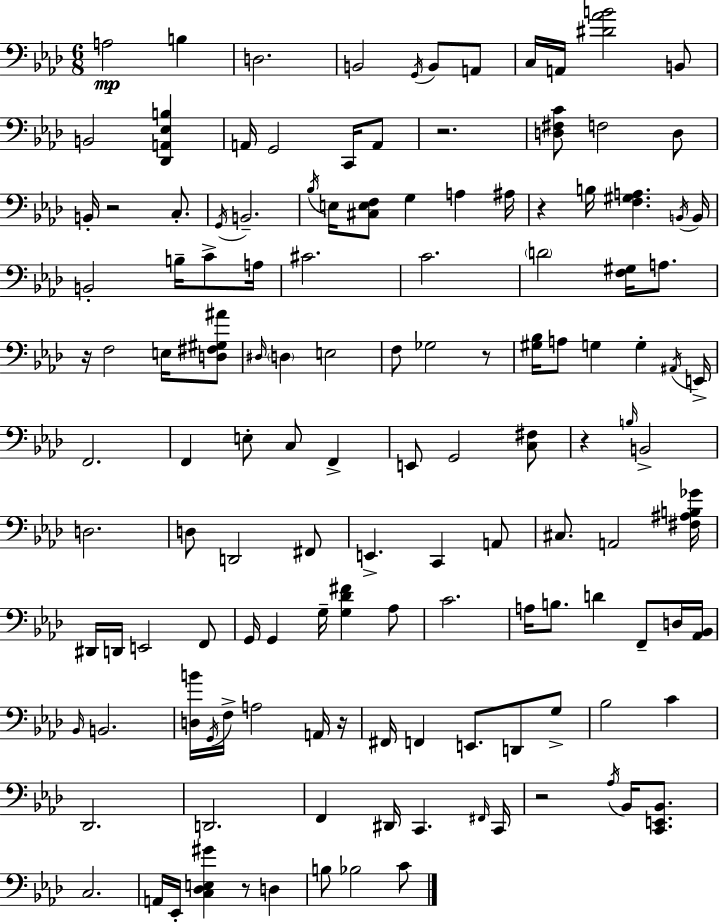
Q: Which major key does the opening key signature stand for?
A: Ab major